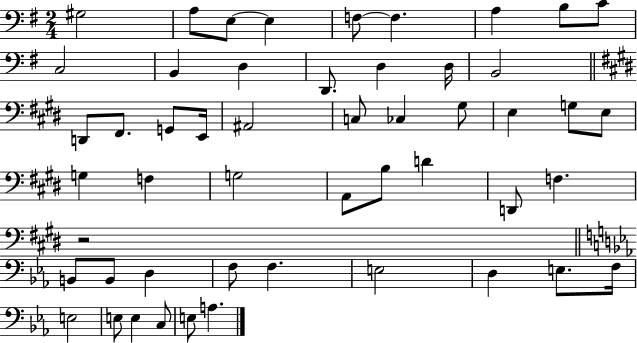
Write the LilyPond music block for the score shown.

{
  \clef bass
  \numericTimeSignature
  \time 2/4
  \key g \major
  gis2 | a8 e8~ e4 | f8~ f4. | a4 b8 c'8 | \break c2 | b,4 d4 | d,8. d4 d16 | b,2 | \break \bar "||" \break \key e \major d,8 fis,8. g,8 e,16 | ais,2 | c8 ces4 gis8 | e4 g8 e8 | \break g4 f4 | g2 | a,8 b8 d'4 | d,8 f4. | \break r2 | \bar "||" \break \key ees \major b,8 b,8 d4 | f8 f4. | e2 | d4 e8. f16 | \break e2 | e8 e4 c8 | e8 a4. | \bar "|."
}